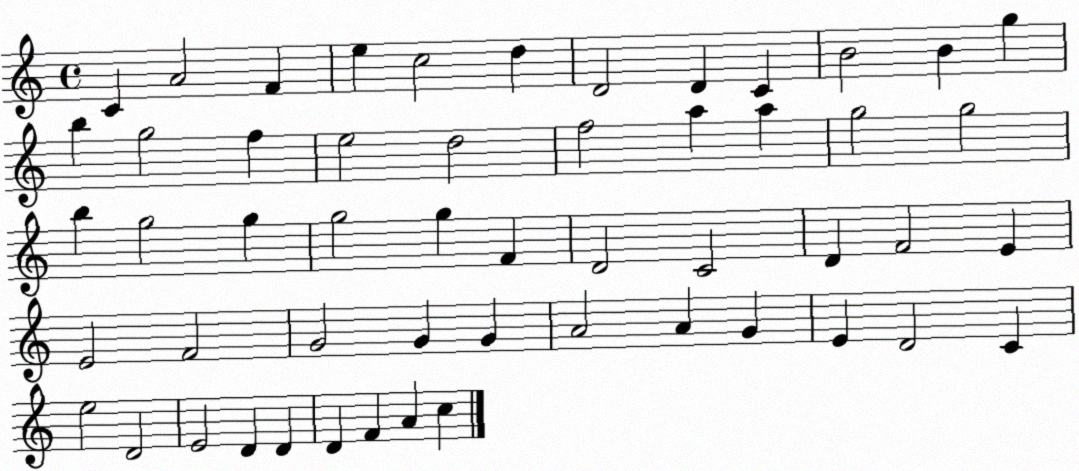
X:1
T:
M:C
L:1/8
K:C
C2 A4 F2 | e2 c4 d2 | D4 D2 C2 | B4 B2 g2 |
b2 g4 f2 | e4 d4 | f4 a2 a2 | g4 g4 |
b2 g4 g2 | g4 g2 F2 | D4 C4 | D2 F4 E2 |
E4 F4 | G4 G2 G2 | A4 A2 G2 | E2 D4 C2 |
e4 D4 | E4 D2 D2 | D2 F2 A2 c2 |]